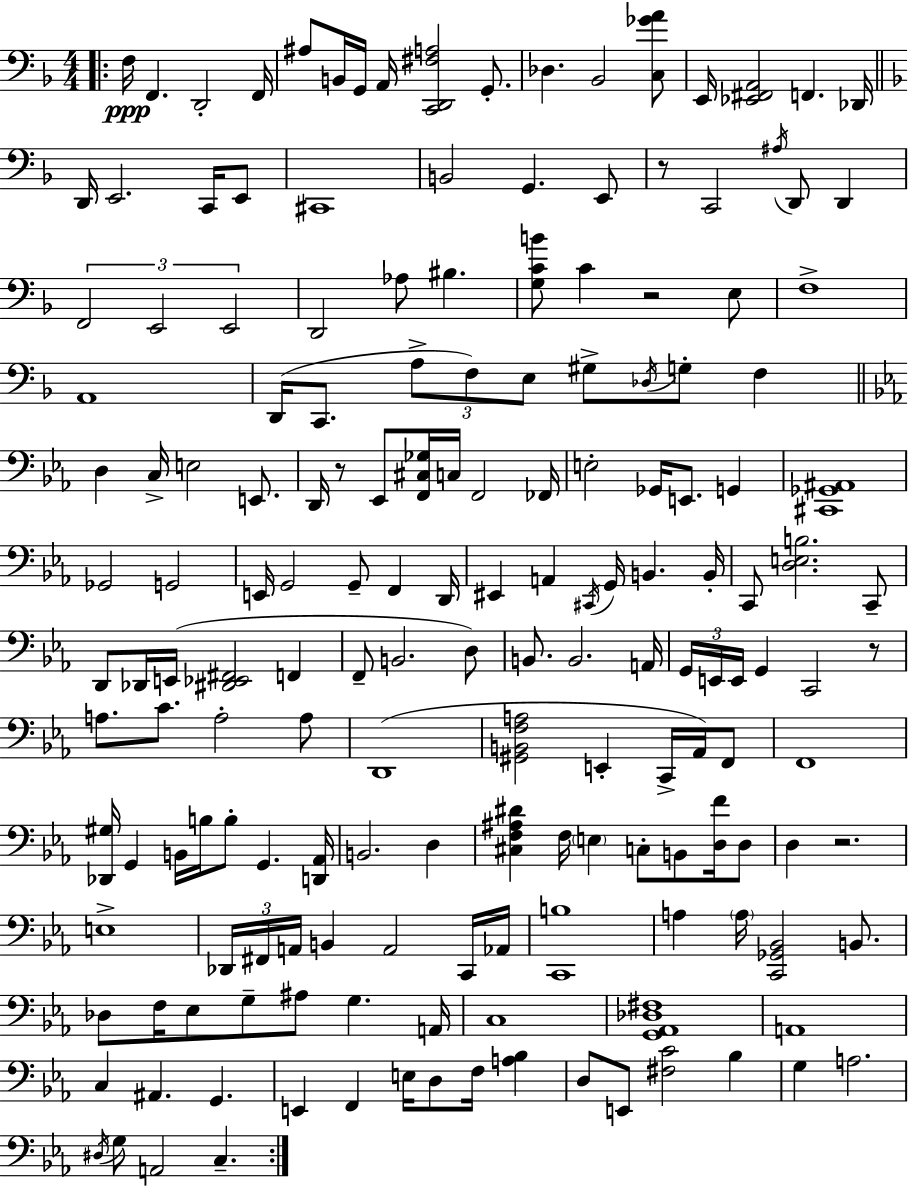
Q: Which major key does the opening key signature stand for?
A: F major